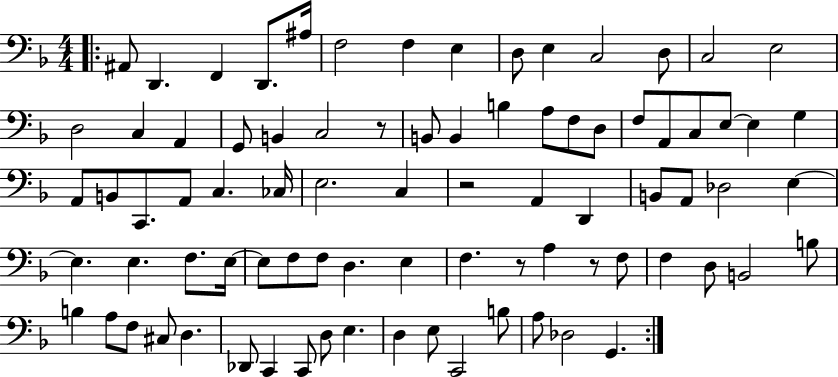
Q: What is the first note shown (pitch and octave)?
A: A#2